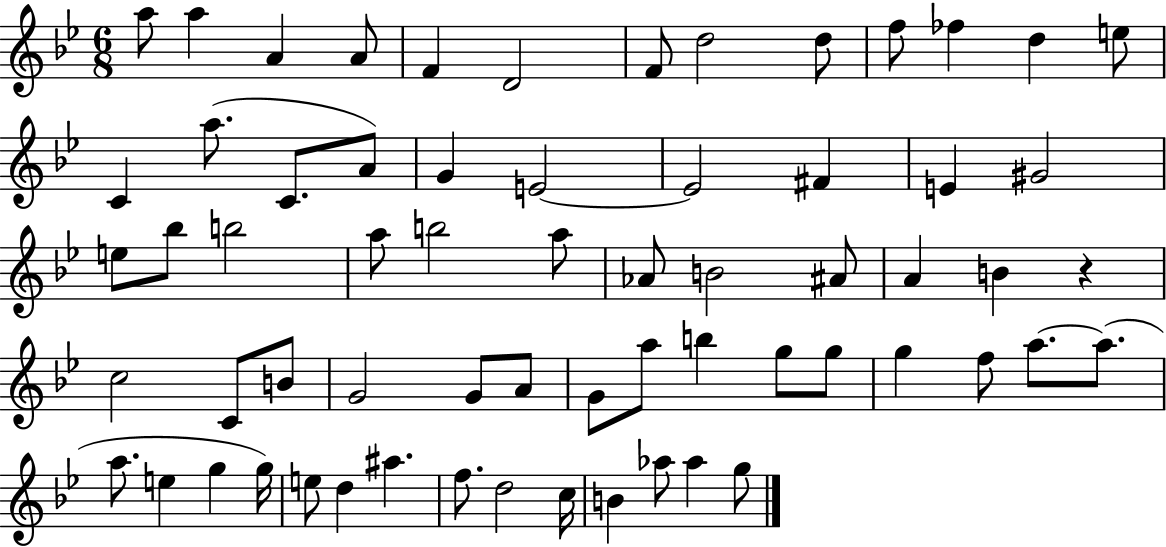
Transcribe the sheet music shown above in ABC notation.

X:1
T:
M:6/8
L:1/8
K:Bb
a a2 A2 A | F2 D4 | F d4 d | f _f2 d2 =e |
C2 (a3/2 C3/2 A) | G2 =E4- | =E4 ^F2 | =E2 ^G4 |
=e b =b4 | a =b4 a | _A =B4 ^A | A2 =B2 z2 |
c4 C =B | G4 G A | G a =b2 g g | g2 f a3/2- (a3/2 |
a3/2 =e2 g2 g/2) | =e d2 ^a3 | f3/2 d4 c/2 | =B2 _a _a2 g |]